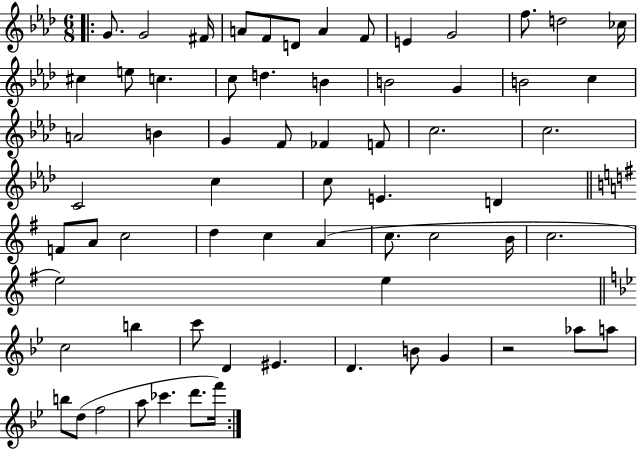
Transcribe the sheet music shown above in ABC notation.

X:1
T:
M:6/8
L:1/8
K:Ab
|: G3/2 G4 ^F/2 | =A F =D =A2 F | =E2 G4 | f3/2 =d4 _c/2 |
^c2 =e =c3 | c =d3 =B2 | =B4 G2 | =B4 c2 |
=A4 =B2 | G2 F _F2 =F | c6 | c6 |
C4 c2 | c =E3 =D2 ||
K:G
=F A c4 | d2 c2 (A2 | c3/2 c4 B/2 | c6 |
e4) e2 ||
K:Gm
c4 =b2 | c' D2 ^E3 | D3 =B G2 | z4 _a =a |
=b (d f4 | a _c'3 d'3/2 f'/2) :|